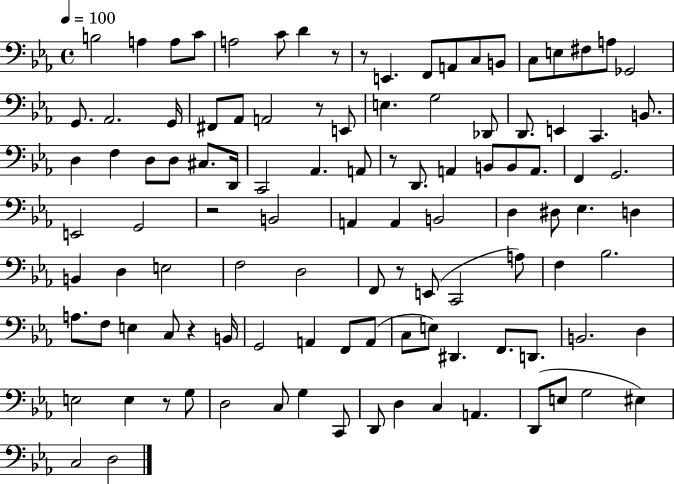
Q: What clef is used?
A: bass